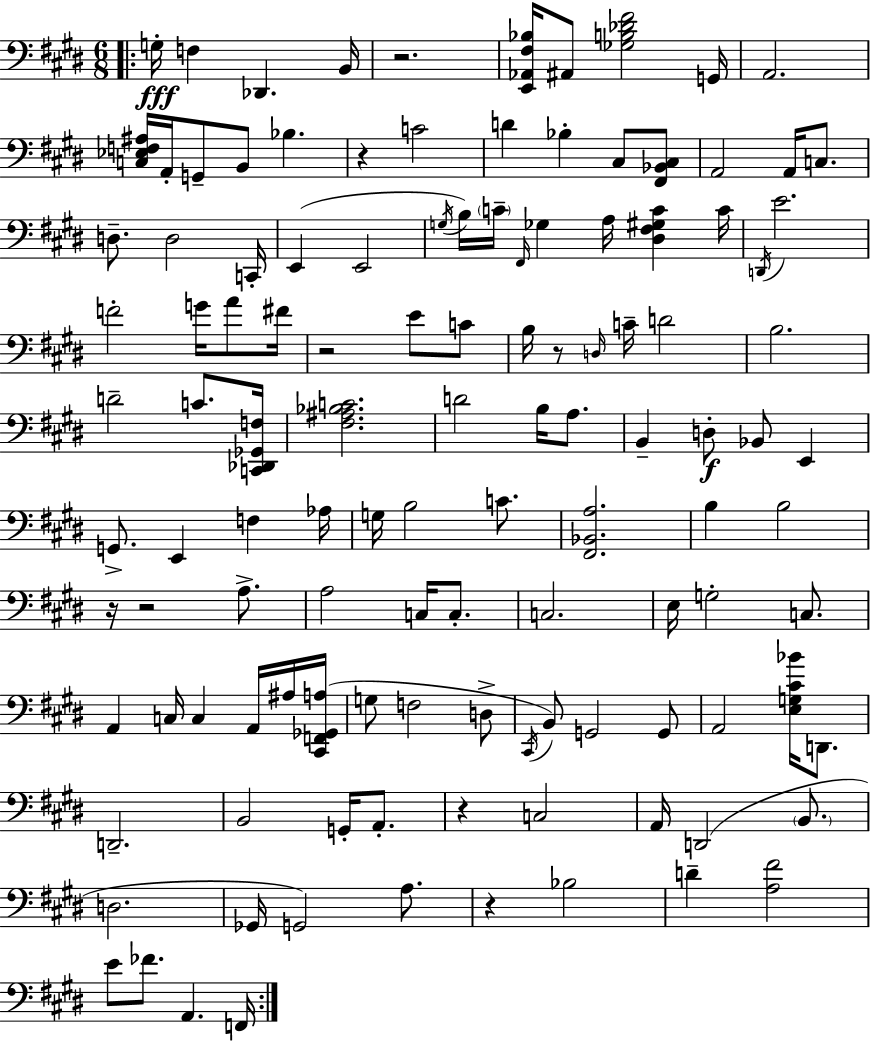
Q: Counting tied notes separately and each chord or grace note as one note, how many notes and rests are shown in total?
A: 120